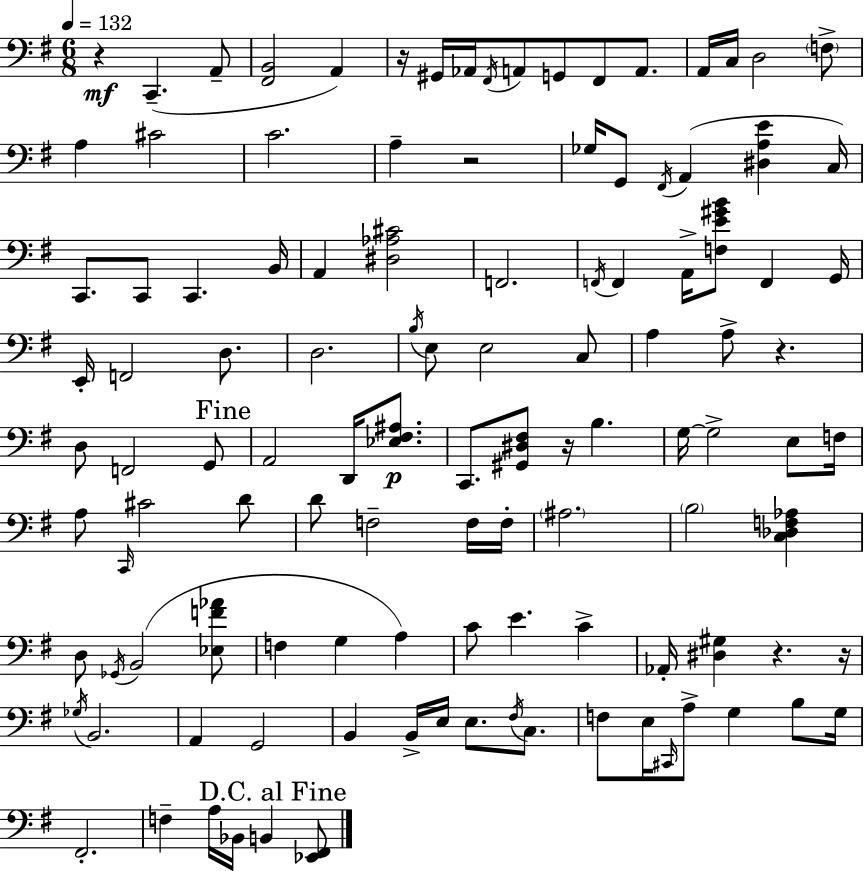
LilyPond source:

{
  \clef bass
  \numericTimeSignature
  \time 6/8
  \key e \minor
  \tempo 4 = 132
  r4\mf c,4.--( a,8-- | <fis, b,>2 a,4) | r16 gis,16 aes,16 \acciaccatura { fis,16 } a,8 g,8 fis,8 a,8. | a,16 c16 d2 \parenthesize f8-> | \break a4 cis'2 | c'2. | a4-- r2 | ges16 g,8 \acciaccatura { fis,16 }( a,4 <dis a e'>4 c16) | \break c,8. c,8 c,4. b,16 | a,4 <dis aes cis'>2 | f,2. | \acciaccatura { f,16 } f,4 a,16-> <f e' gis' b'>8 f,4 g,16 | \break e,16-. f,2 d8. | d2. | \acciaccatura { b16 } e8 e2 c8 | a4 a8-> r4. | \break d8 f,2 g,8 | \once \override Score.RehearsalMark.break-visibility = #begin-of-line-invisible \once \override Score.RehearsalMark.self-alignment-X = #RIGHT \mark "Fine" a,2 d,16 <ees fis ais>8.\p | c,8. <gis, dis fis>8 r16 b4. | g16~ g2-> e8 f16 | \break a8 \grace { c,16 } cis'2 d'8 | d'8 f2-- f16 f16-. | \parenthesize ais2. | \parenthesize b2 <c des f aes>4 | \break d8 \acciaccatura { ges,16 }( b,2 <ees f' aes'>8 | f4 g4 a4) | c'8 e'4. c'4-> | aes,16-. <dis gis>4 r4. r16 | \break \acciaccatura { ges16 } b,2. | a,4 g,2 | b,4 b,16-> e16 e8. \acciaccatura { fis16 } c8. | f8 e16 \grace { cis,16 } a8-> g4 b8 g16 | \break fis,2.-. | f4-- a16 bes,16 b,4 <ees, fis,>8 | \once \override Score.RehearsalMark.break-visibility = #begin-of-line-invisible \once \override Score.RehearsalMark.self-alignment-X = #RIGHT \mark "D.C. al Fine" \bar "|."
}